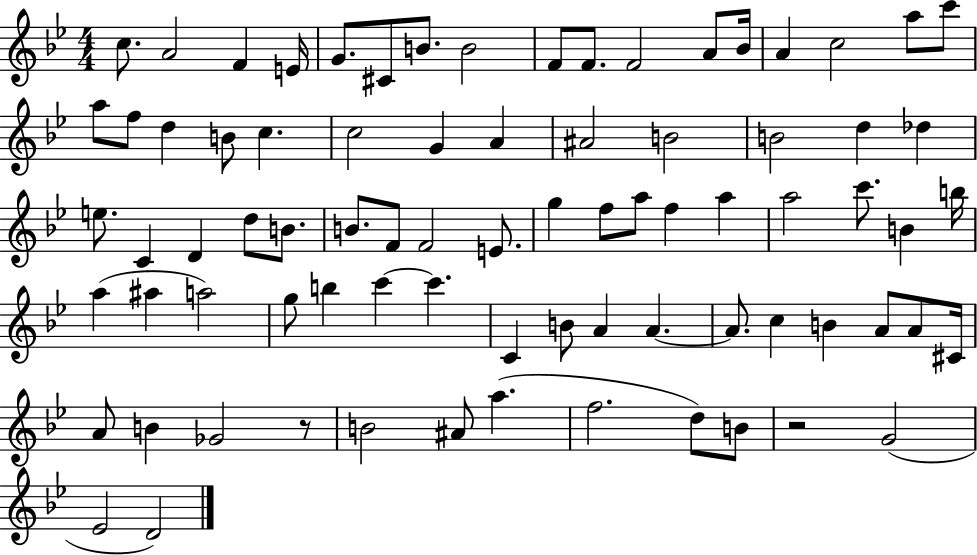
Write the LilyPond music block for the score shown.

{
  \clef treble
  \numericTimeSignature
  \time 4/4
  \key bes \major
  c''8. a'2 f'4 e'16 | g'8. cis'8 b'8. b'2 | f'8 f'8. f'2 a'8 bes'16 | a'4 c''2 a''8 c'''8 | \break a''8 f''8 d''4 b'8 c''4. | c''2 g'4 a'4 | ais'2 b'2 | b'2 d''4 des''4 | \break e''8. c'4 d'4 d''8 b'8. | b'8. f'8 f'2 e'8. | g''4 f''8 a''8 f''4 a''4 | a''2 c'''8. b'4 b''16 | \break a''4( ais''4 a''2) | g''8 b''4 c'''4~ c'''4. | c'4 b'8 a'4 a'4.~ | a'8. c''4 b'4 a'8 a'8 cis'16 | \break a'8 b'4 ges'2 r8 | b'2 ais'8 a''4.( | f''2. d''8) b'8 | r2 g'2( | \break ees'2 d'2) | \bar "|."
}